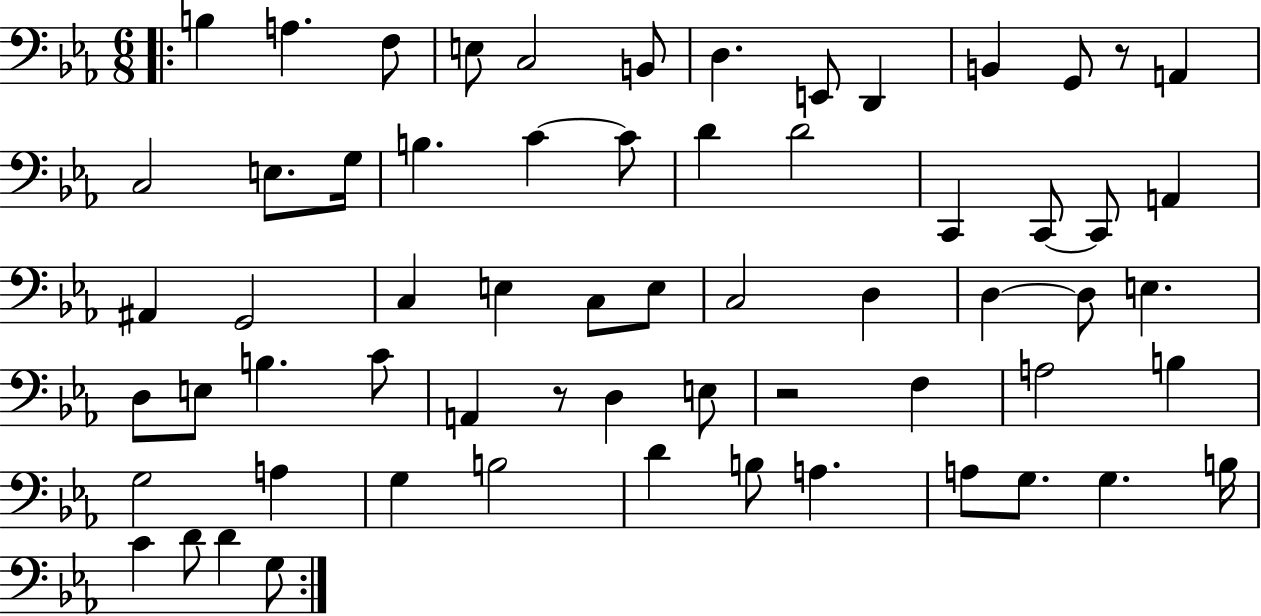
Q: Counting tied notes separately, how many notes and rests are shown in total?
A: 63